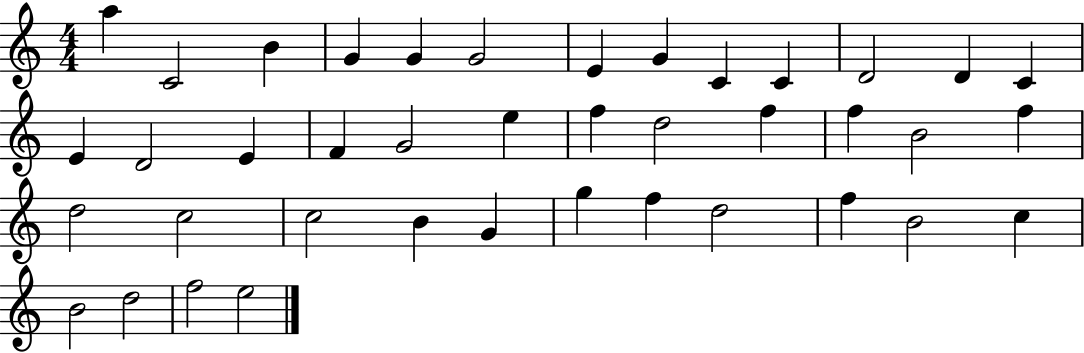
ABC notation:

X:1
T:
M:4/4
L:1/8
K:C
a2 C4 B2 | G2 G2 G4 | E2 G2 C2 C2 | D4 D2 C2 |
E2 D4 E2 | F2 G4 e2 | f2 d4 f2 | f2 B4 f2 |
d4 c4 | c4 B2 G2 | g2 f2 d4 | f2 B4 c2 |
B4 d4 | f4 e4 |]